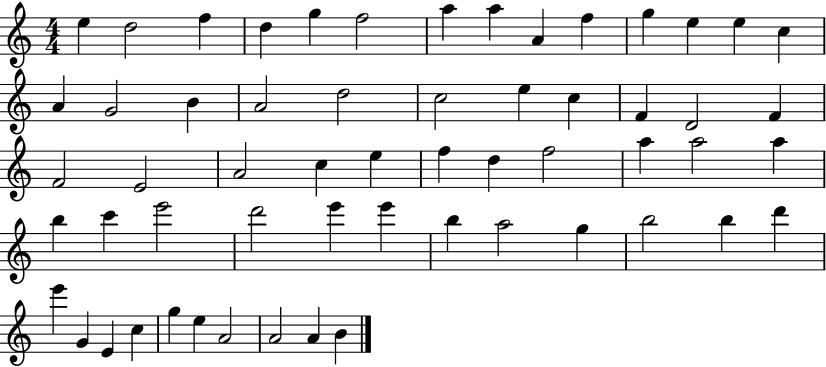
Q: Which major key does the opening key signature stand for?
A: C major